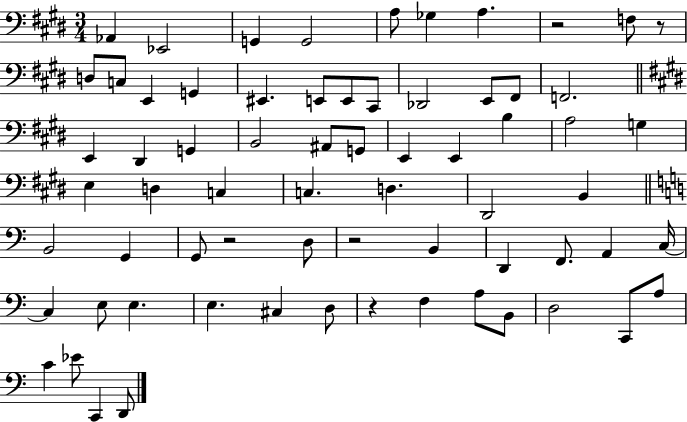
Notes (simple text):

Ab2/q Eb2/h G2/q G2/h A3/e Gb3/q A3/q. R/h F3/e R/e D3/e C3/e E2/q G2/q E#2/q. E2/e E2/e C#2/e Db2/h E2/e F#2/e F2/h. E2/q D#2/q G2/q B2/h A#2/e G2/e E2/q E2/q B3/q A3/h G3/q E3/q D3/q C3/q C3/q. D3/q. D#2/h B2/q B2/h G2/q G2/e R/h D3/e R/h B2/q D2/q F2/e. A2/q C3/s C3/q E3/e E3/q. E3/q. C#3/q D3/e R/q F3/q A3/e B2/e D3/h C2/e A3/e C4/q Eb4/e C2/q D2/e